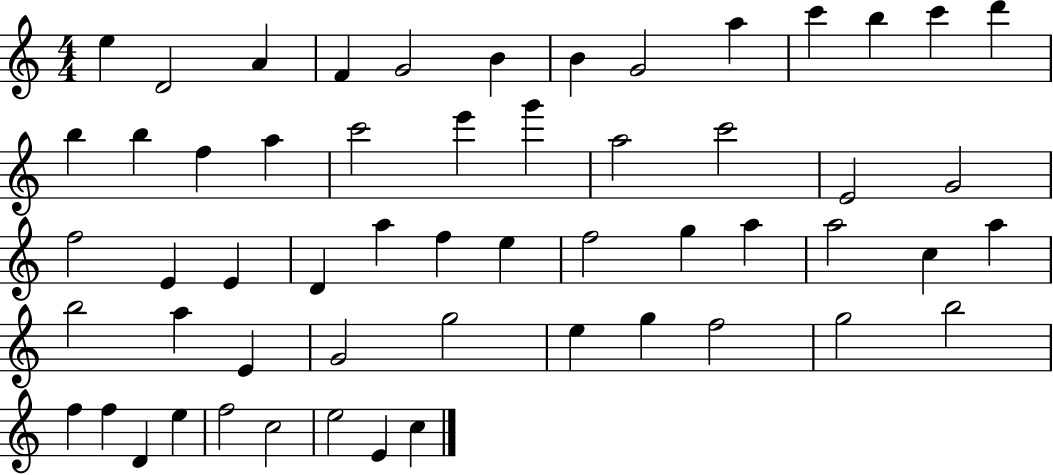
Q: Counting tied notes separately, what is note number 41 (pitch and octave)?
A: G4